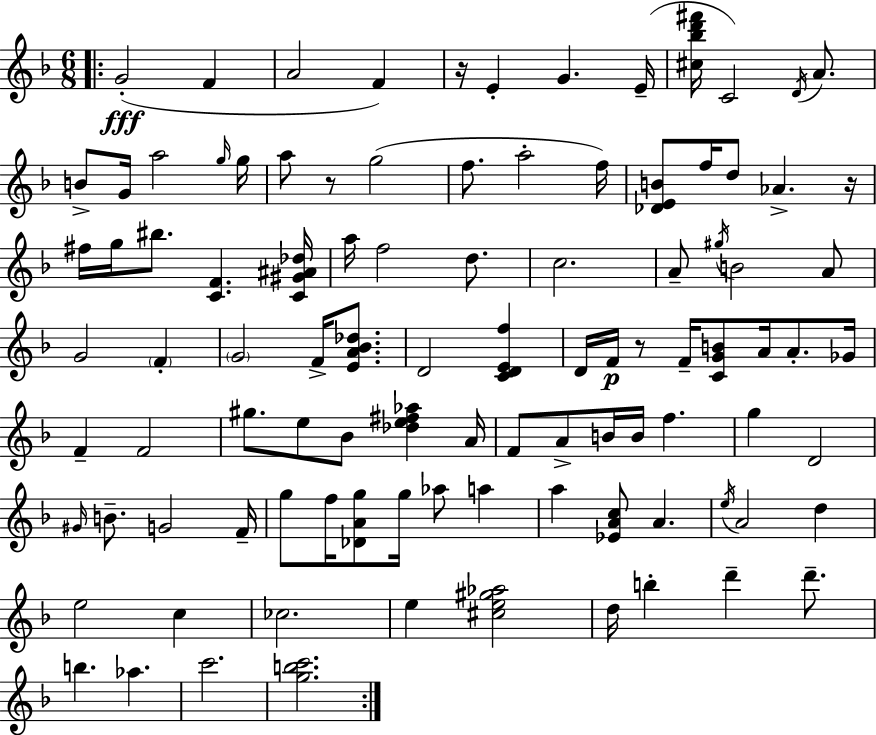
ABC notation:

X:1
T:
M:6/8
L:1/8
K:F
|: (!fff!.G4 F2 | A4 F2) | z/2 .E2 G3 (!tenuto!E/2 | [^cbd'^f']/2 =C4) {/D/2} A3/2 |
!accent!=B G/2 a4 {g/2} g/2 | a z (g4 | f3/2 .a4 f/2) | [_DE=B] f/2 =d !accent!_A3 z/2 |
^f/2 g/2 ^b3/2 [C=F]3 [C^G^A_d]/2 | a/2 f4 d3/2 | c6 | !tenuto!A {/^g/2} =B4 A |
G4 .F2 | G4 !accent!F/2 [EAB_d]3/2 | D4 [CDEf]2 | D/2 !p!F/2 z !tenuto!F/2 [CG=B] A/2 .A3/2 _G/2 |
!tenuto!F2 F4 | ^g3/2 e B [_de^f_a]2 =A/2 | F !accent!A =B/2 =B/2 f3 | g2 D4 |
{^G/2} !tenuto!=B3/2 =G4 !tenuto!F/2 | g f/2 [_DAg] g/2 _a =a2 | a2 [_EAc] A3 | {/e/2} A4 d2 |
e4 c2 | _c6 | e2 [^ce^g_a]4 | d/2 .=b2 !tenuto!d'2 !tenuto!d'3/2 |
=b3 _a3 | c'6 | [g=bc']6 :|